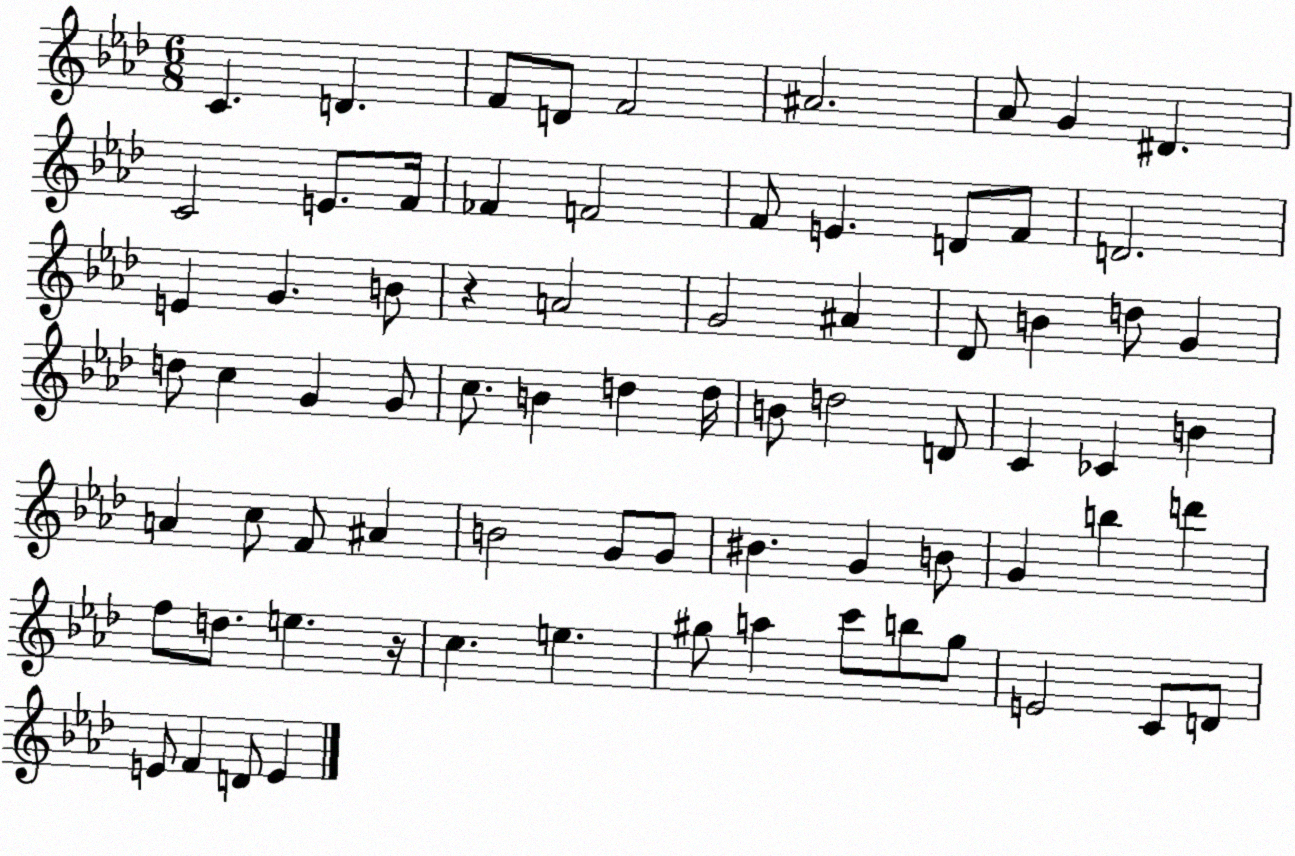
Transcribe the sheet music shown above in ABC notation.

X:1
T:
M:6/8
L:1/8
K:Ab
C3 =D3 | F =D F4 | ^A6 | A G2 ^D3 |
C4 =E3/2 F/2 | _F2 =F4 | F =E3 =D F | =D6 |
=E2 G3 =B | z2 =A4 | G4 ^A2 | D =B2 =d G2 |
=d c2 G2 G | c3/2 =B2 =d2 =d/2 | =B =d4 =D | C2 _C2 =B2 |
=A2 c F ^A2 | =B4 G G | ^B3 G2 =B | G2 =b2 =d'2 |
f =d3/2 =e3 z/2 | c3 =e3 | ^g =a2 c' =b ^g | =E4 C =D |
=E F2 =D =E2 |]